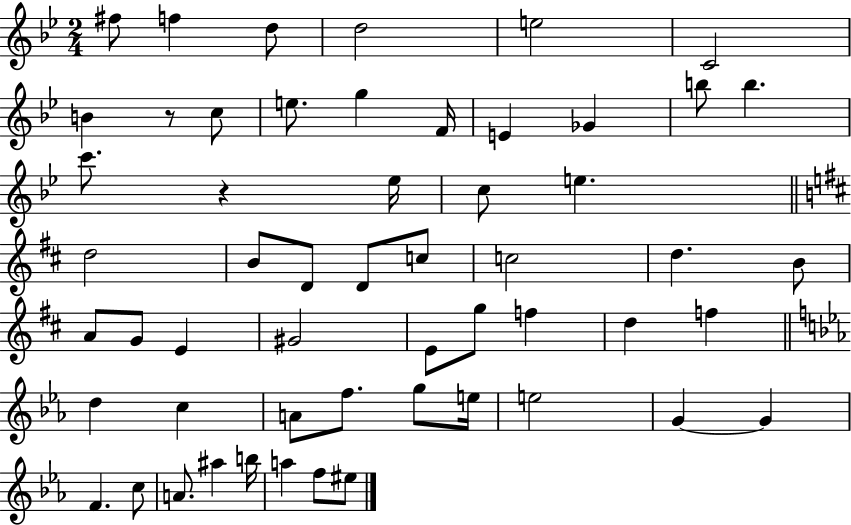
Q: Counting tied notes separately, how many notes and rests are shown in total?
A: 55